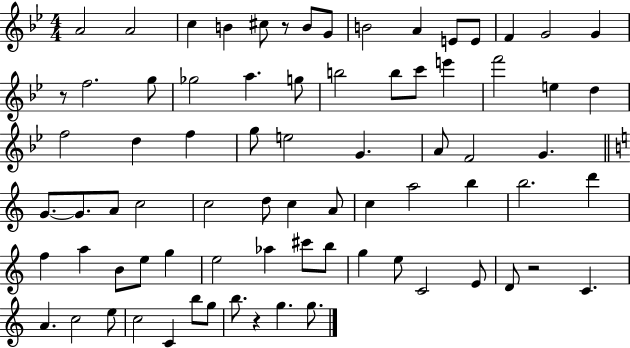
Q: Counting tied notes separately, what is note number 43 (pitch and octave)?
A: A4